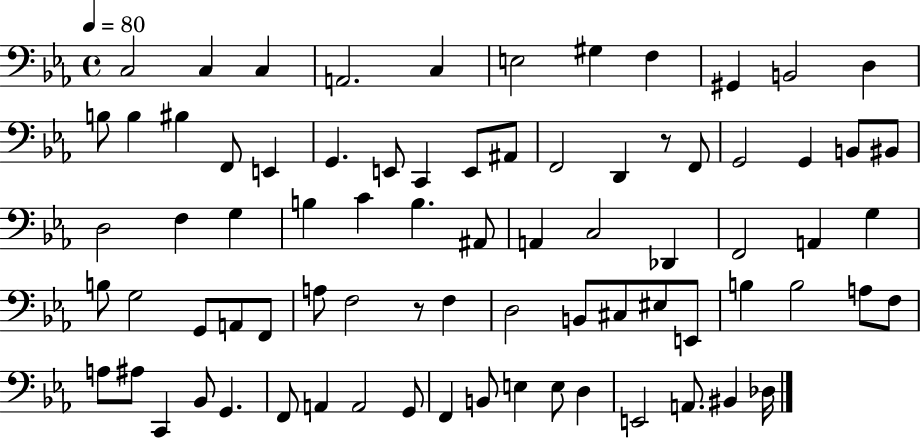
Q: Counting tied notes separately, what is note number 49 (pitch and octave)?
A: F3